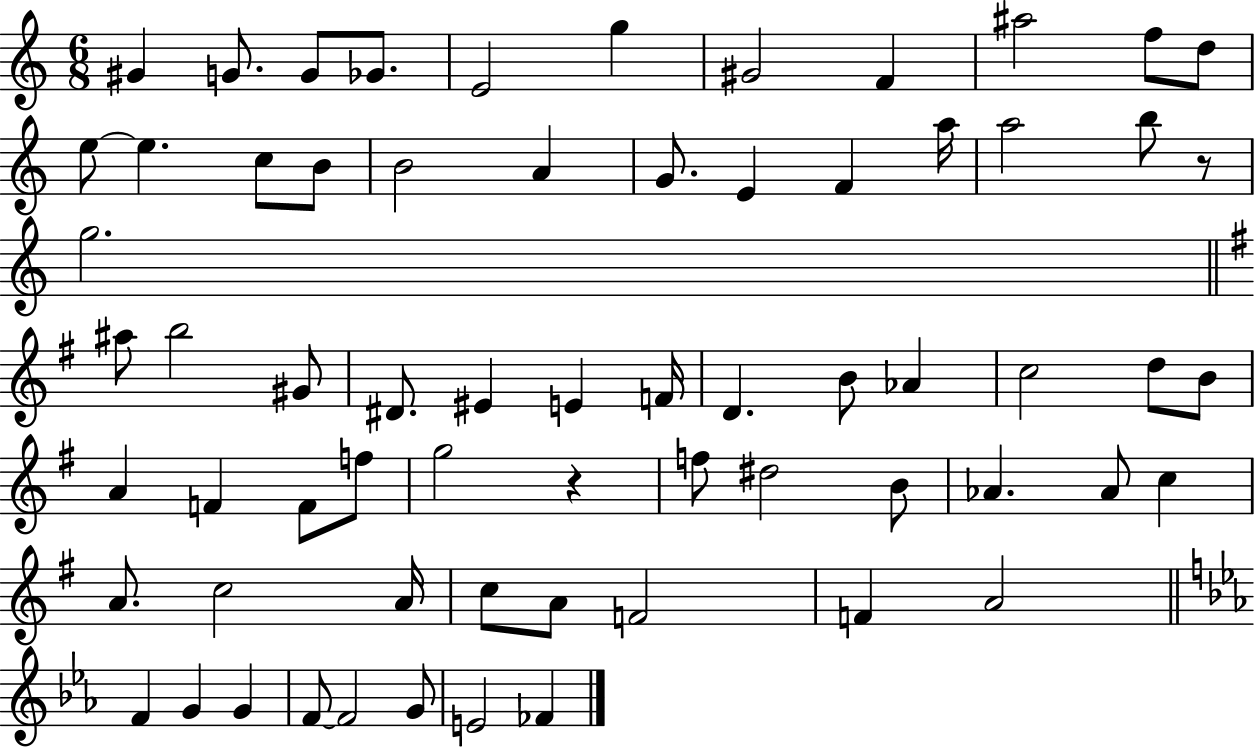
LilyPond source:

{
  \clef treble
  \numericTimeSignature
  \time 6/8
  \key c \major
  gis'4 g'8. g'8 ges'8. | e'2 g''4 | gis'2 f'4 | ais''2 f''8 d''8 | \break e''8~ e''4. c''8 b'8 | b'2 a'4 | g'8. e'4 f'4 a''16 | a''2 b''8 r8 | \break g''2. | \bar "||" \break \key g \major ais''8 b''2 gis'8 | dis'8. eis'4 e'4 f'16 | d'4. b'8 aes'4 | c''2 d''8 b'8 | \break a'4 f'4 f'8 f''8 | g''2 r4 | f''8 dis''2 b'8 | aes'4. aes'8 c''4 | \break a'8. c''2 a'16 | c''8 a'8 f'2 | f'4 a'2 | \bar "||" \break \key ees \major f'4 g'4 g'4 | f'8~ f'2 g'8 | e'2 fes'4 | \bar "|."
}